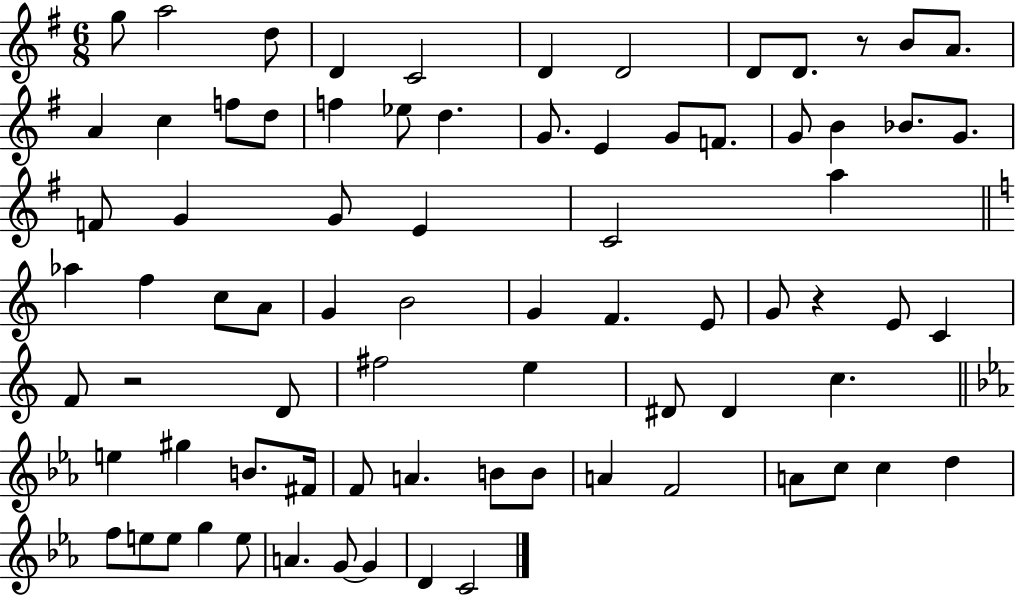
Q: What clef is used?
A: treble